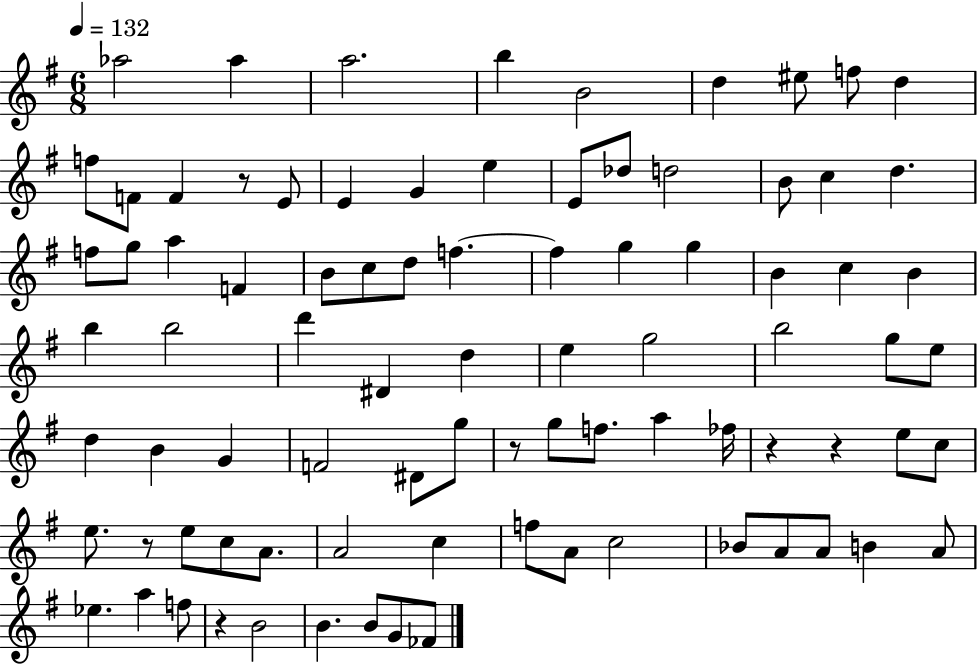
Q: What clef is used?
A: treble